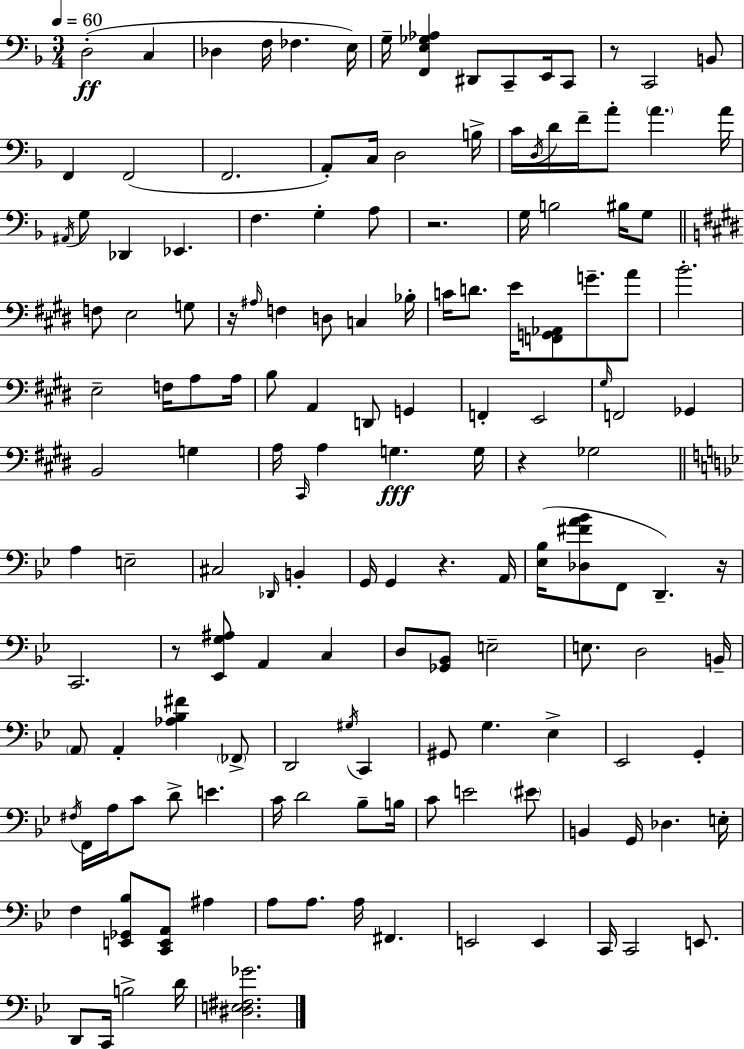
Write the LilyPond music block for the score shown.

{
  \clef bass
  \numericTimeSignature
  \time 3/4
  \key f \major
  \tempo 4 = 60
  d2-.(\ff c4 | des4 f16 fes4. e16) | g16-- <f, e ges aes>4 dis,8 c,8-- e,16 c,8 | r8 c,2 b,8 | \break f,4 f,2( | f,2. | a,8-.) c16 d2 b16-> | c'16 \acciaccatura { d16 } d'16 f'16-- a'8-. \parenthesize a'4. a'16 | \break \acciaccatura { ais,16 } g8 des,4 ees,4. | f4. g4-. a8 | r2. | g16 b2 bis16 g8 | \break \bar "||" \break \key e \major f8 e2 g8 | r16 \grace { ais16 } f4 d8 c4 bes16-. | c'16 d'8. e'16 <f, g, aes,>8 g'8.-- a'8 | b'2.-. | \break e2-- f16 a8 a16 | b8 a,4 d,8 g,4 | f,4-. e,2 | \grace { gis16 } f,2 ges,4 | \break b,2 g4 | a16 \grace { cis,16 } a4 g4.\fff g16 | r4 ges2 | \bar "||" \break \key bes \major a4 e2-- | cis2 \grace { des,16 } b,4-. | g,16 g,4 r4. a,16 | <ees bes>16( <des fis' a' bes'>8 f,8 d,4.--) r16 | \break c,2. | r8 <ees, g ais>8 a,4 c4 | d8 <ges, bes,>8 e2-- | e8. d2 b,16-- | \break \parenthesize a,8 a,4-. <aes bes fis'>4 \parenthesize fes,8-> | d,2 \acciaccatura { gis16 } c,4 | gis,8 g4. ees4-> | ees,2 g,4-. | \break \acciaccatura { fis16 } f,16 a16 c'8 d'8-> e'4. | c'16 d'2 bes8-- b16 | c'8 e'2 \parenthesize eis'8 | b,4 g,16 des4. e16-. | \break f4 <e, ges, bes>8 <c, e, a,>8 ais4 | a8 a8. a16 fis,4. | e,2 e,4 | c,16 c,2 e,8. | \break d,8 c,16 b2-> d'16 | <dis e fis ges'>2. | \bar "|."
}